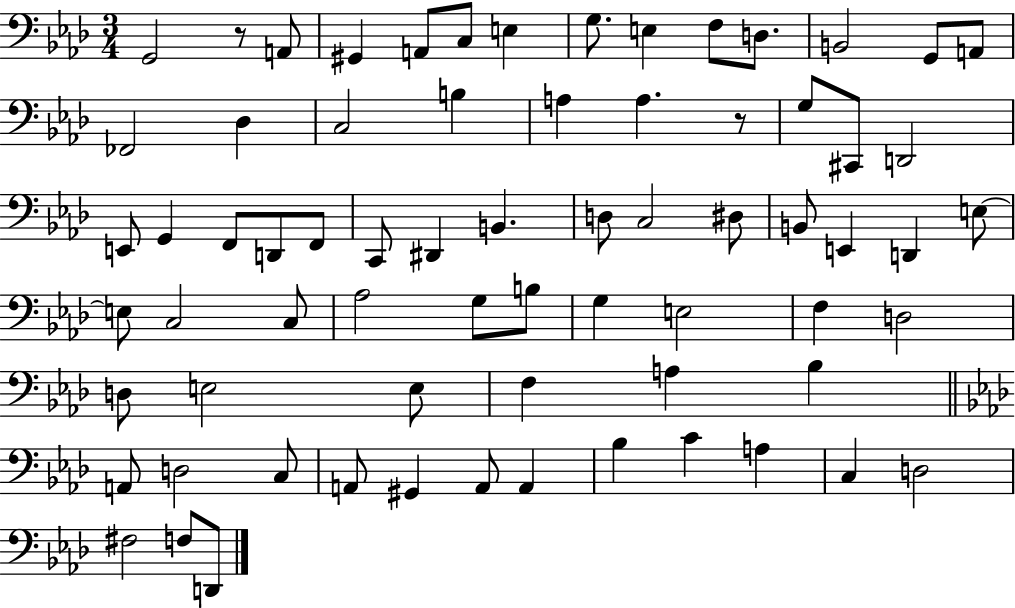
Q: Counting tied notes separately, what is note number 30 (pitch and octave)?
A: B2